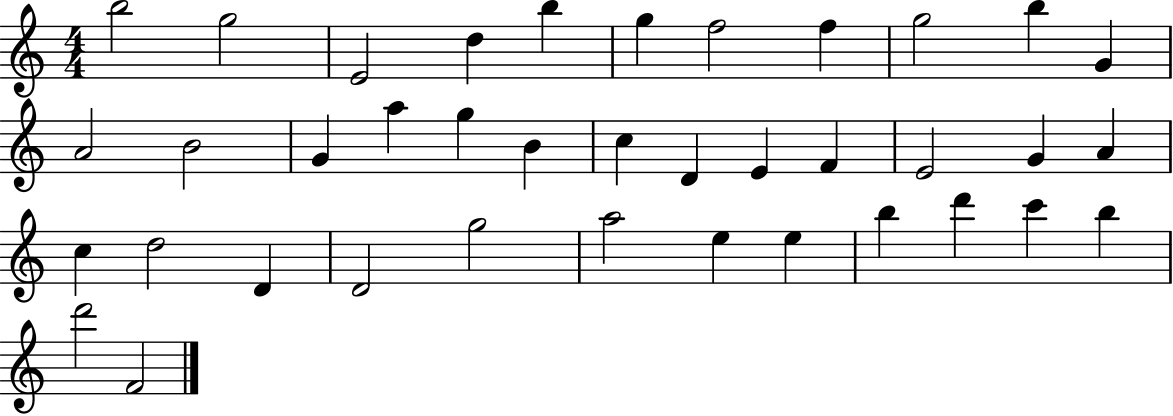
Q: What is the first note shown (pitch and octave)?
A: B5